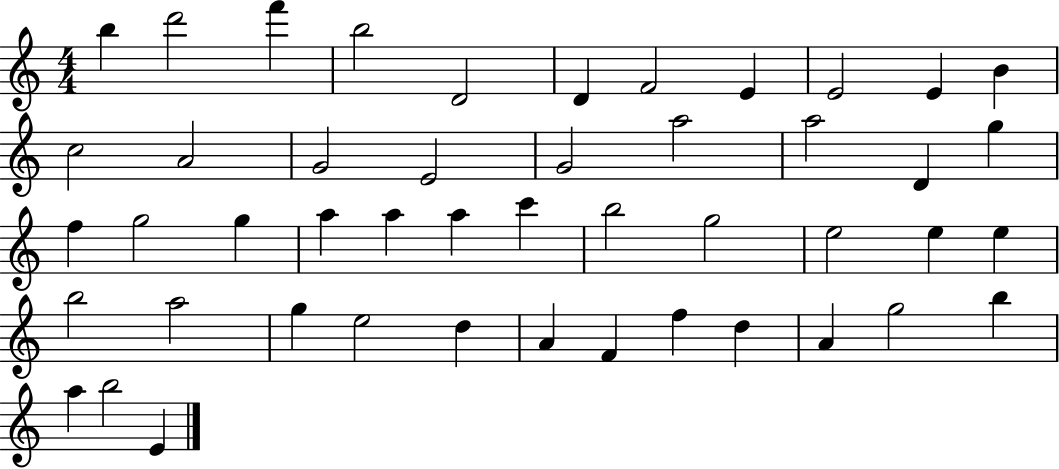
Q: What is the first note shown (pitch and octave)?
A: B5